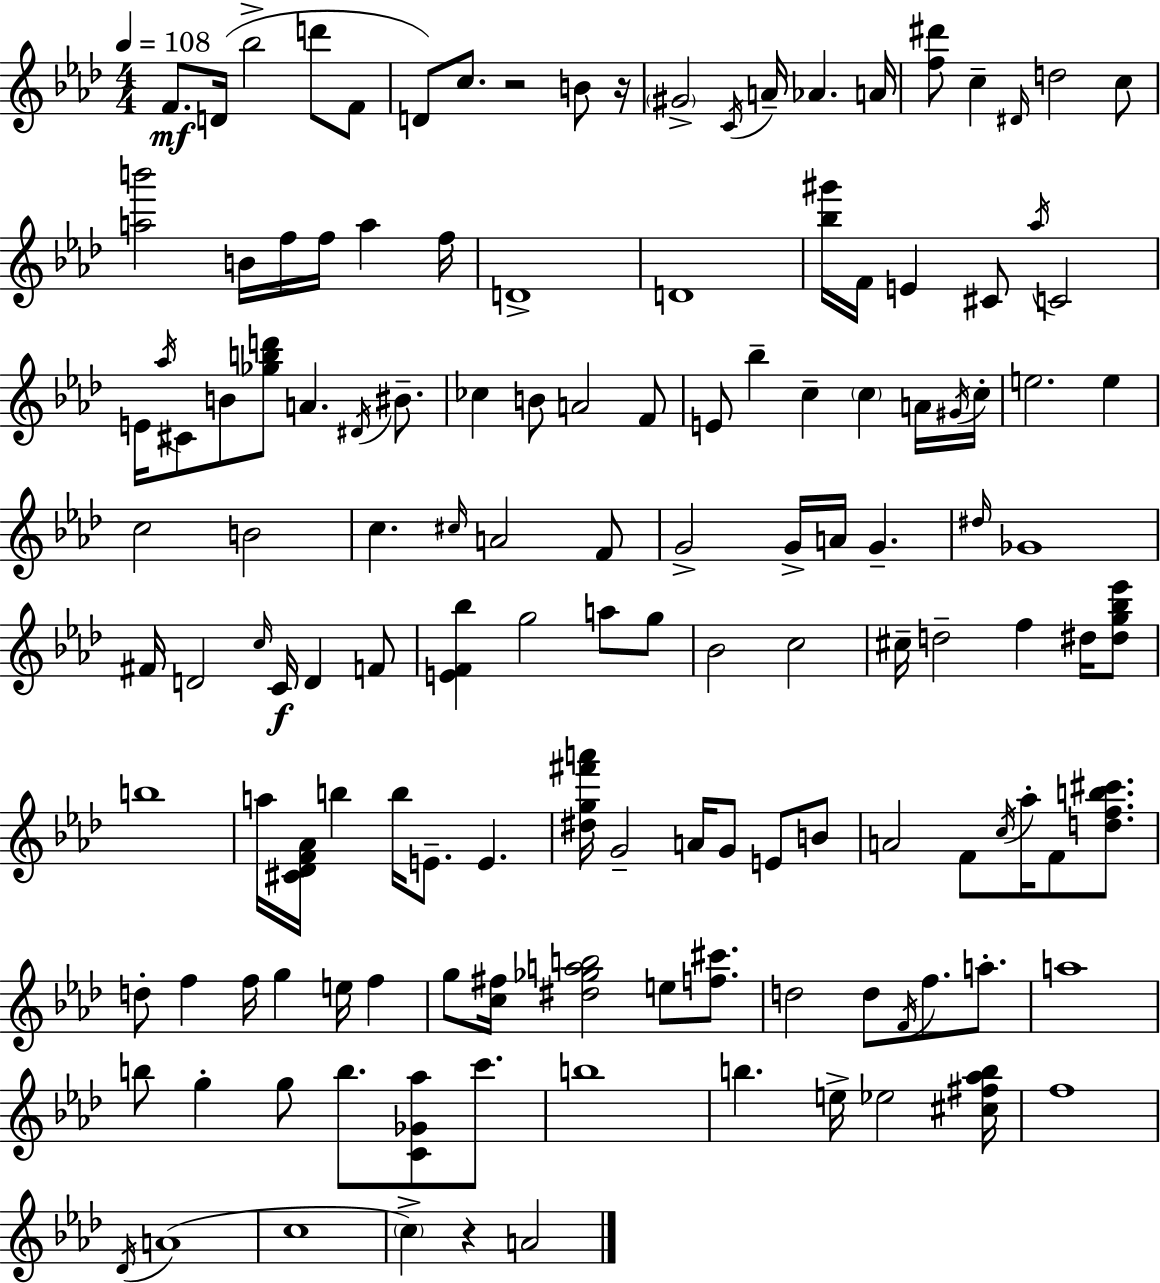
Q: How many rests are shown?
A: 3